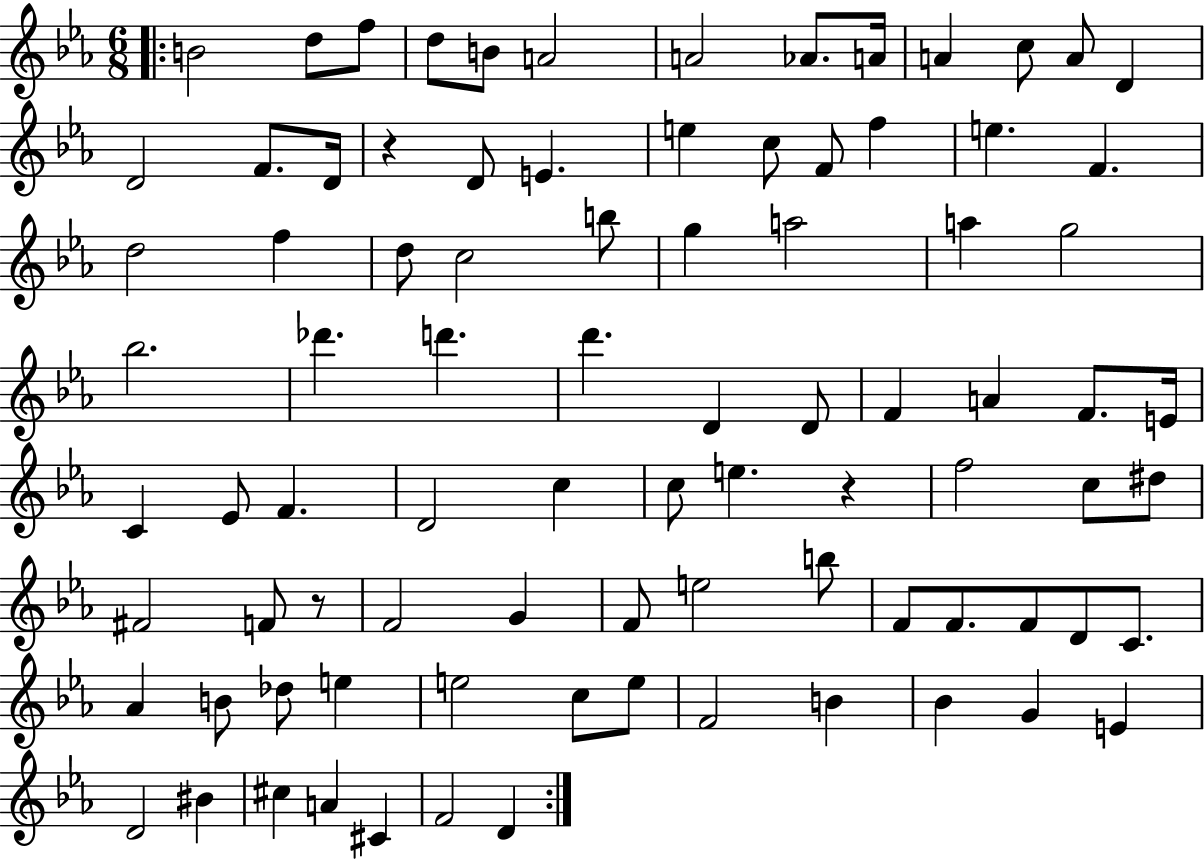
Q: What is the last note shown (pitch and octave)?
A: D4